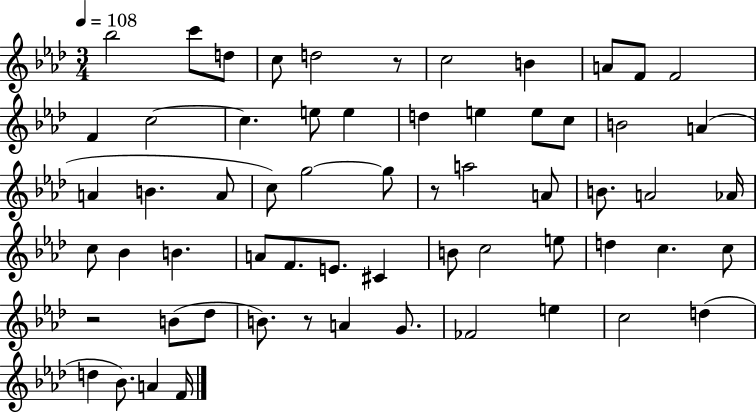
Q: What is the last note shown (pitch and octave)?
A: F4